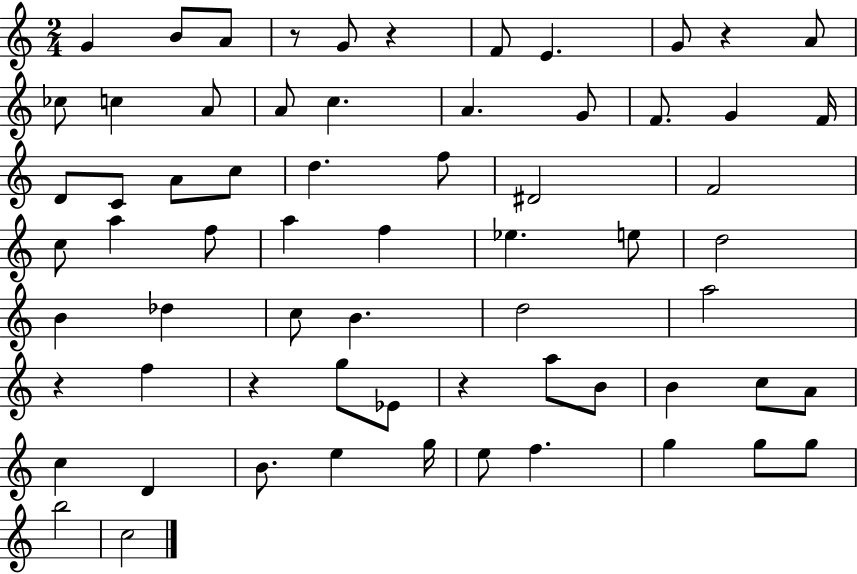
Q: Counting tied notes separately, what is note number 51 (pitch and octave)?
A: B4